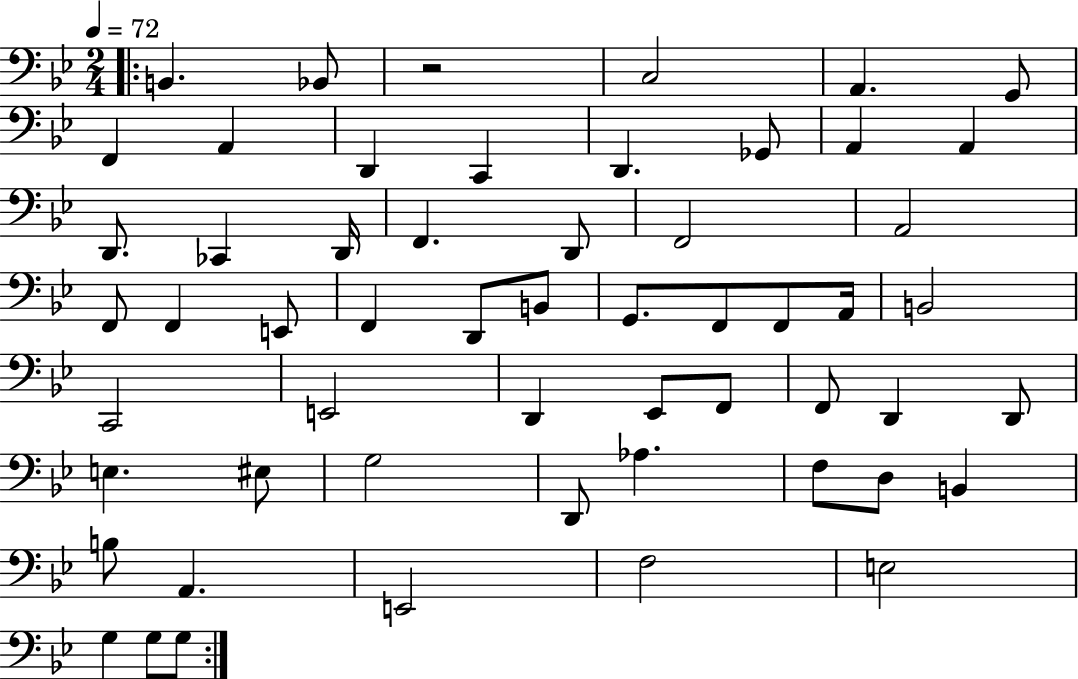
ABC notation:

X:1
T:
M:2/4
L:1/8
Q:1/4=72
K:Bb clef=bass
|: =B,,3 _B,, | z4 | C,4 | A,,3 G,, |
F,,2 A,,2 | D,,2 C,,2 | D,,3 _G,, | A,,2 A,,2 |
D,,3/2 _C,,2 D,,/2 | F,,3 D,, | F,,4 | A,,4 |
F,, F,,2 =E,, | F,,2 D,, =B,, | G,,3/2 F,, F,, A,,/2 | =B,,4 |
C,,4 | =E,,4 | D,,2 E,, F,, | F,, D,,2 D,, |
=E,3 ^E, | G,4 | D,, _A,3 | F, D, =B,,2 |
=B, A,,3 | =E,,4 | F,4 | =E,4 |
G,2 G, G, :|